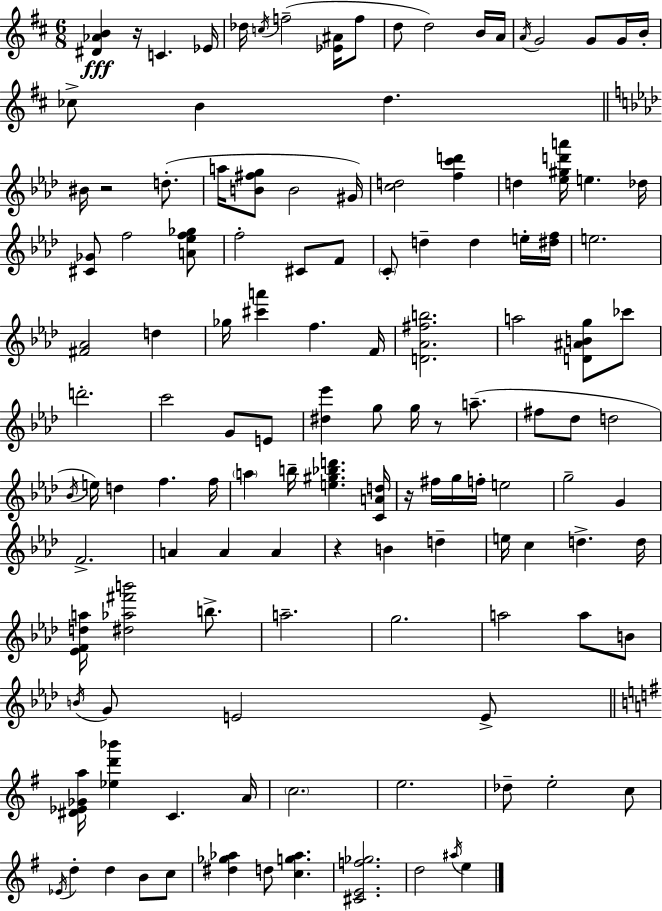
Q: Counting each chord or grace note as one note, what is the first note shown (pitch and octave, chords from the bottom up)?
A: [D#4,Ab4,B4]